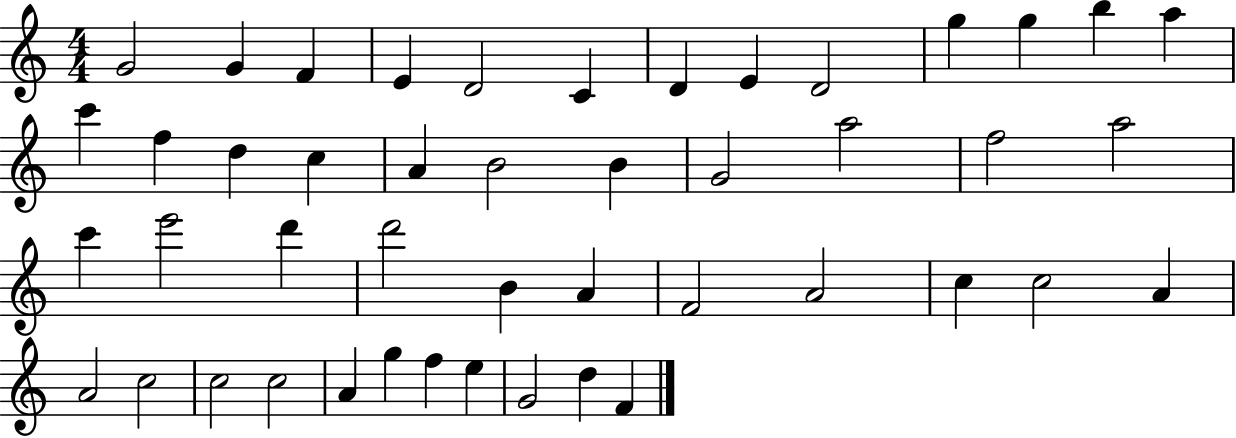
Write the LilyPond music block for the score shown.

{
  \clef treble
  \numericTimeSignature
  \time 4/4
  \key c \major
  g'2 g'4 f'4 | e'4 d'2 c'4 | d'4 e'4 d'2 | g''4 g''4 b''4 a''4 | \break c'''4 f''4 d''4 c''4 | a'4 b'2 b'4 | g'2 a''2 | f''2 a''2 | \break c'''4 e'''2 d'''4 | d'''2 b'4 a'4 | f'2 a'2 | c''4 c''2 a'4 | \break a'2 c''2 | c''2 c''2 | a'4 g''4 f''4 e''4 | g'2 d''4 f'4 | \break \bar "|."
}